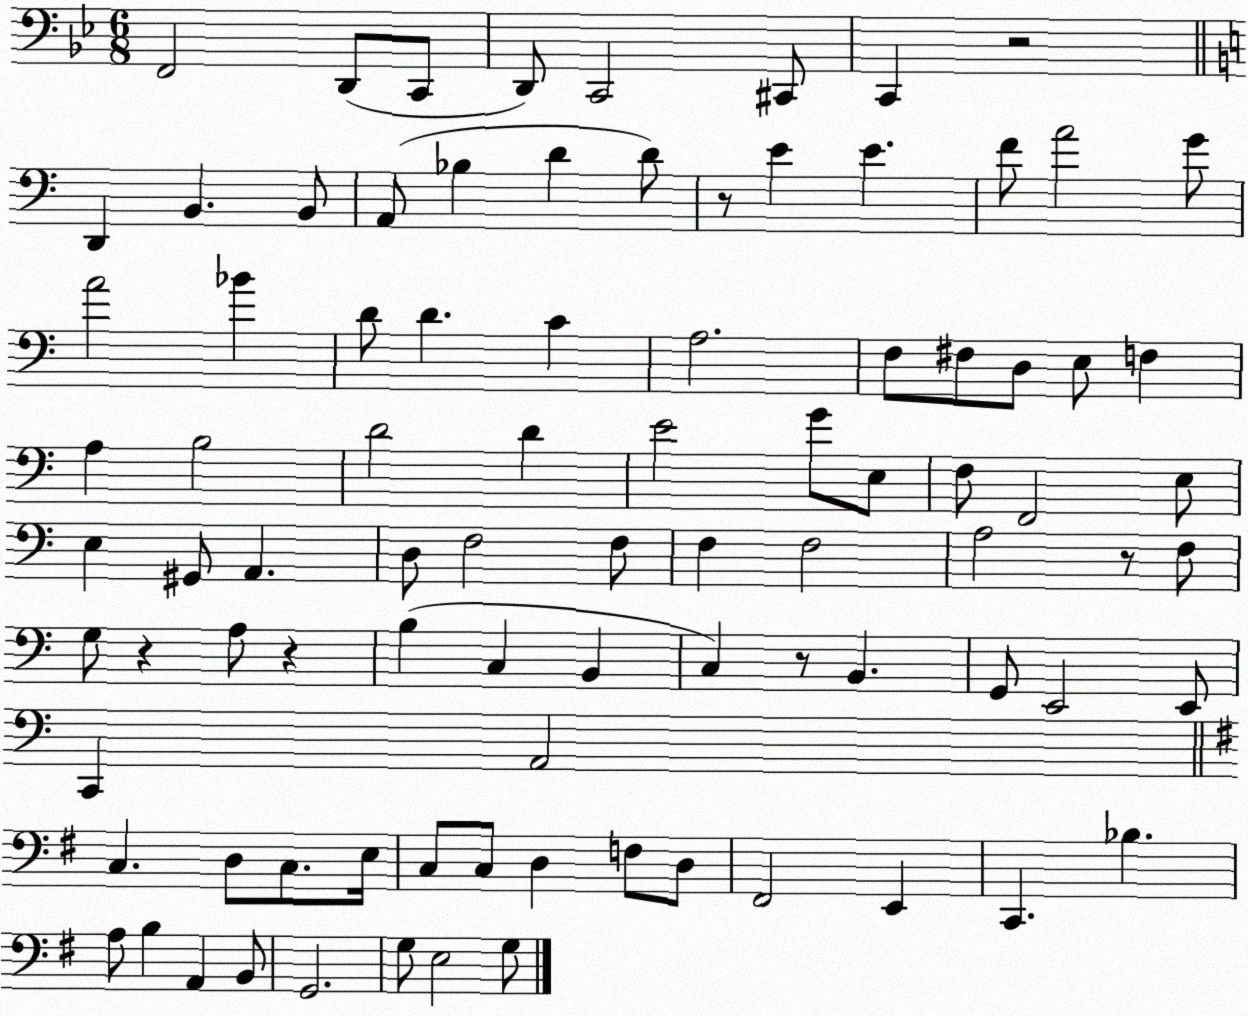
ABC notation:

X:1
T:
M:6/8
L:1/8
K:Bb clef=bass
F,,4 (D,, C,, | D,,) C,,4 ^C,, | C,,2 z4 ||
K:Am clef=bass
D,,2 B,,3 B,, | (A,, _B,2 D2 D) | z E2 E3 | F A4 G |
A4 _B2 | D D3 C2 | A,6 | F, ^F, D, E, =F,2 |
A,2 B,4 | D4 D2 | E4 G E, | F, F,,4 E, |
E,2 ^G,, A,,3 | D, F,4 F, | F,2 F,4 | A,4 z F, |
G, z2 A, z2 | (B,2 C,2 B,,2 | C,2) z B,,3 | G,, E,,4 E,, |
C,,2 A,,4 ||
K:G clef=bass
C,3 D, C,3/2 E,/2 | C, C, D,2 =F, D, | F,,4 E,,2 | C,,3 _B,3 |
A, B,2 A,,2 B,, | G,,6 | G, E,4 G, |]